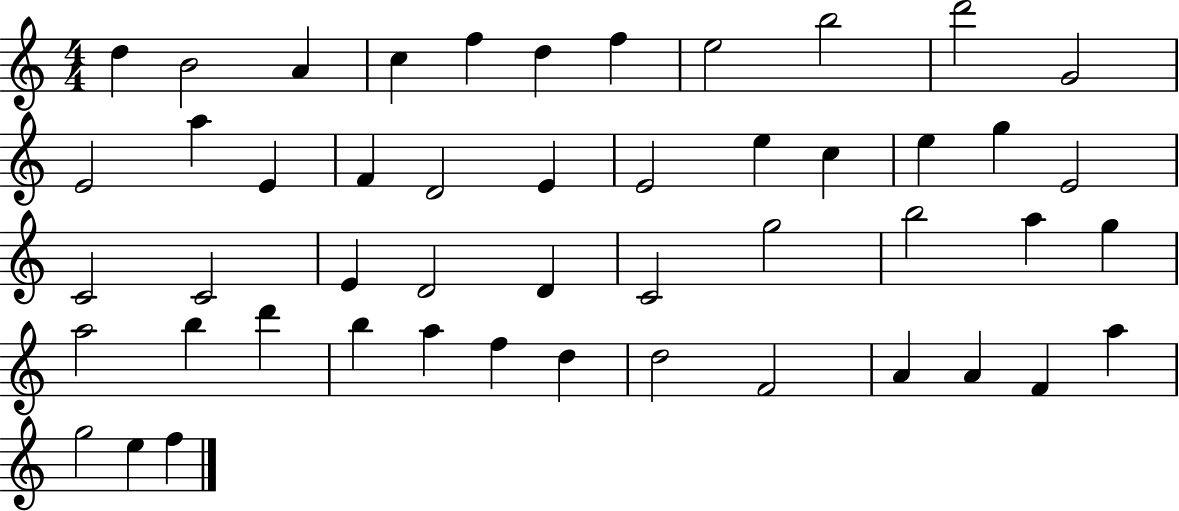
X:1
T:
M:4/4
L:1/8
K:C
d2 B4 A2 | c2 f2 d2 f2 | e4 b4 | d'4 G4 |
E4 a2 E2 | F2 D4 E2 | E4 e2 c2 | e2 g2 E4 |
C4 C4 | E2 D4 D2 | C4 g4 | b4 a2 g2 |
a4 b2 d'2 | b2 a2 f2 d2 | d4 F4 | A2 A2 F2 a2 |
g4 e2 f2 |]